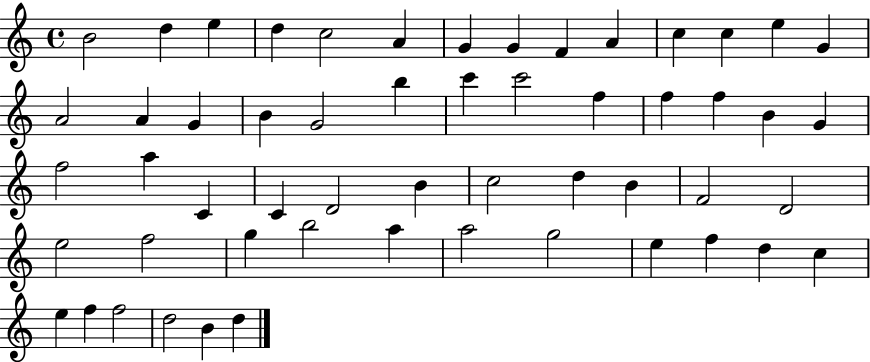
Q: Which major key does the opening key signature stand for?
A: C major